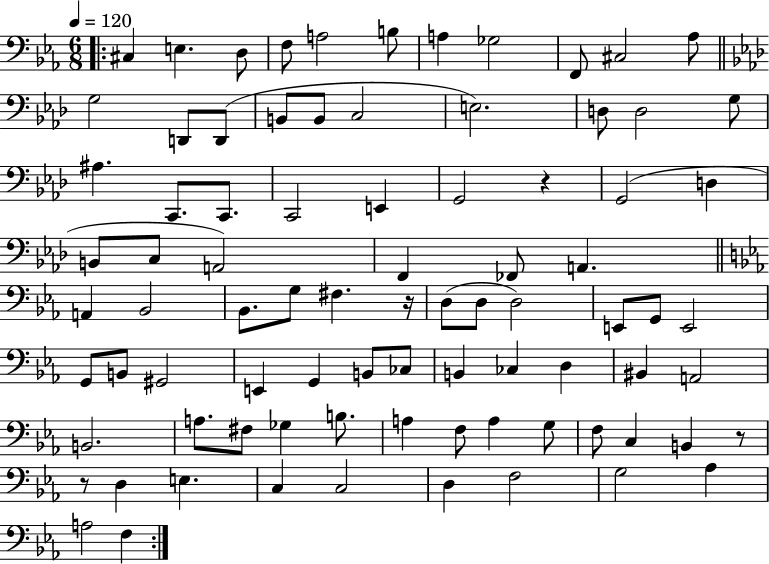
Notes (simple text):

C#3/q E3/q. D3/e F3/e A3/h B3/e A3/q Gb3/h F2/e C#3/h Ab3/e G3/h D2/e D2/e B2/e B2/e C3/h E3/h. D3/e D3/h G3/e A#3/q. C2/e. C2/e. C2/h E2/q G2/h R/q G2/h D3/q B2/e C3/e A2/h F2/q Fb2/e A2/q. A2/q Bb2/h Bb2/e. G3/e F#3/q. R/s D3/e D3/e D3/h E2/e G2/e E2/h G2/e B2/e G#2/h E2/q G2/q B2/e Cb3/e B2/q Cb3/q D3/q B#2/q A2/h B2/h. A3/e. F#3/e Gb3/q B3/e. A3/q F3/e A3/q G3/e F3/e C3/q B2/q R/e R/e D3/q E3/q. C3/q C3/h D3/q F3/h G3/h Ab3/q A3/h F3/q